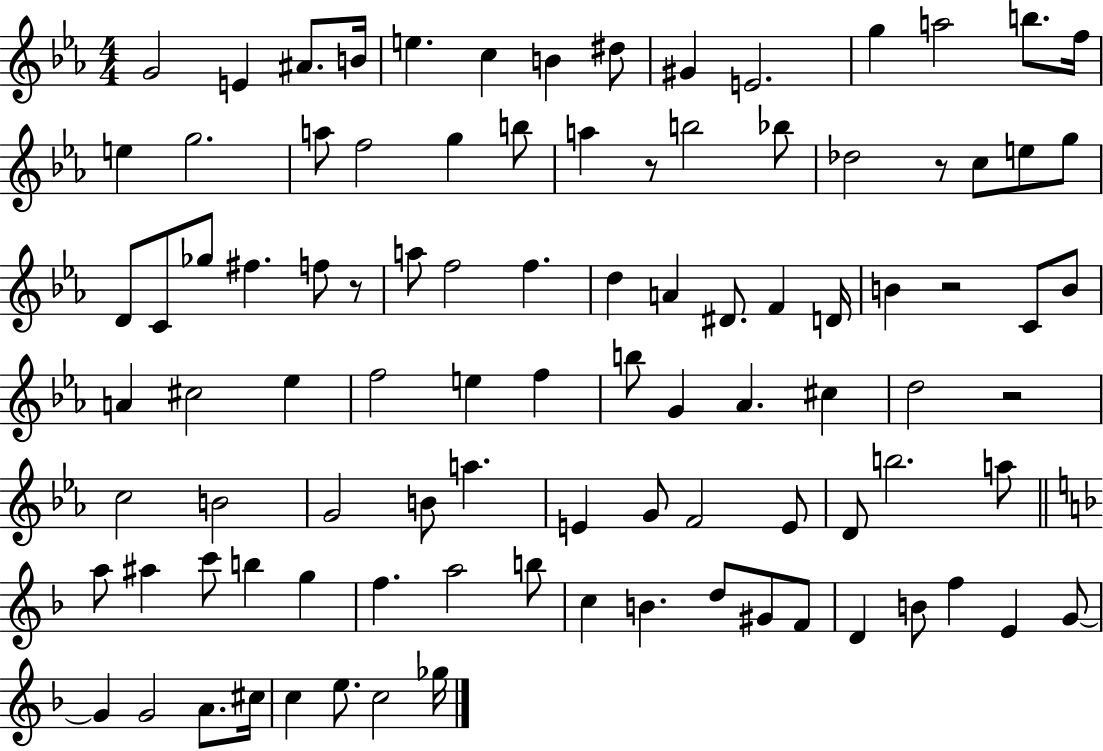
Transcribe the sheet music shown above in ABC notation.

X:1
T:
M:4/4
L:1/8
K:Eb
G4 =E2 ^A3/2 =B/2 | =e3 c2 =B2 ^d | ^G2 =E6 | g2 =a4 =b3/2 f/2 |
=e2 g6 | =a f4 g2 =b | =a2 z =b4 _b | _d4 z c =e g |
D C _g ^f3 =f z | =a f4 f3 | d2 =A2 ^D3/2 F2 =D/2 | =B2 z4 C =B |
=A2 ^c4 e2 | f4 =e2 f2 | =b G2 A3 ^c2 | d4 z4 |
c4 =B4 | G4 =B =a3 | =E2 G F4 =E | D =b6 =a ||
K:F
a ^a2 c' =b2 g2 | f3 a4 =b | c2 =B3 d ^G F | D2 =B f2 E2 G- |
G2 G4 A3/2 ^c/2 | c2 e3/2 c4 _g/2 |]